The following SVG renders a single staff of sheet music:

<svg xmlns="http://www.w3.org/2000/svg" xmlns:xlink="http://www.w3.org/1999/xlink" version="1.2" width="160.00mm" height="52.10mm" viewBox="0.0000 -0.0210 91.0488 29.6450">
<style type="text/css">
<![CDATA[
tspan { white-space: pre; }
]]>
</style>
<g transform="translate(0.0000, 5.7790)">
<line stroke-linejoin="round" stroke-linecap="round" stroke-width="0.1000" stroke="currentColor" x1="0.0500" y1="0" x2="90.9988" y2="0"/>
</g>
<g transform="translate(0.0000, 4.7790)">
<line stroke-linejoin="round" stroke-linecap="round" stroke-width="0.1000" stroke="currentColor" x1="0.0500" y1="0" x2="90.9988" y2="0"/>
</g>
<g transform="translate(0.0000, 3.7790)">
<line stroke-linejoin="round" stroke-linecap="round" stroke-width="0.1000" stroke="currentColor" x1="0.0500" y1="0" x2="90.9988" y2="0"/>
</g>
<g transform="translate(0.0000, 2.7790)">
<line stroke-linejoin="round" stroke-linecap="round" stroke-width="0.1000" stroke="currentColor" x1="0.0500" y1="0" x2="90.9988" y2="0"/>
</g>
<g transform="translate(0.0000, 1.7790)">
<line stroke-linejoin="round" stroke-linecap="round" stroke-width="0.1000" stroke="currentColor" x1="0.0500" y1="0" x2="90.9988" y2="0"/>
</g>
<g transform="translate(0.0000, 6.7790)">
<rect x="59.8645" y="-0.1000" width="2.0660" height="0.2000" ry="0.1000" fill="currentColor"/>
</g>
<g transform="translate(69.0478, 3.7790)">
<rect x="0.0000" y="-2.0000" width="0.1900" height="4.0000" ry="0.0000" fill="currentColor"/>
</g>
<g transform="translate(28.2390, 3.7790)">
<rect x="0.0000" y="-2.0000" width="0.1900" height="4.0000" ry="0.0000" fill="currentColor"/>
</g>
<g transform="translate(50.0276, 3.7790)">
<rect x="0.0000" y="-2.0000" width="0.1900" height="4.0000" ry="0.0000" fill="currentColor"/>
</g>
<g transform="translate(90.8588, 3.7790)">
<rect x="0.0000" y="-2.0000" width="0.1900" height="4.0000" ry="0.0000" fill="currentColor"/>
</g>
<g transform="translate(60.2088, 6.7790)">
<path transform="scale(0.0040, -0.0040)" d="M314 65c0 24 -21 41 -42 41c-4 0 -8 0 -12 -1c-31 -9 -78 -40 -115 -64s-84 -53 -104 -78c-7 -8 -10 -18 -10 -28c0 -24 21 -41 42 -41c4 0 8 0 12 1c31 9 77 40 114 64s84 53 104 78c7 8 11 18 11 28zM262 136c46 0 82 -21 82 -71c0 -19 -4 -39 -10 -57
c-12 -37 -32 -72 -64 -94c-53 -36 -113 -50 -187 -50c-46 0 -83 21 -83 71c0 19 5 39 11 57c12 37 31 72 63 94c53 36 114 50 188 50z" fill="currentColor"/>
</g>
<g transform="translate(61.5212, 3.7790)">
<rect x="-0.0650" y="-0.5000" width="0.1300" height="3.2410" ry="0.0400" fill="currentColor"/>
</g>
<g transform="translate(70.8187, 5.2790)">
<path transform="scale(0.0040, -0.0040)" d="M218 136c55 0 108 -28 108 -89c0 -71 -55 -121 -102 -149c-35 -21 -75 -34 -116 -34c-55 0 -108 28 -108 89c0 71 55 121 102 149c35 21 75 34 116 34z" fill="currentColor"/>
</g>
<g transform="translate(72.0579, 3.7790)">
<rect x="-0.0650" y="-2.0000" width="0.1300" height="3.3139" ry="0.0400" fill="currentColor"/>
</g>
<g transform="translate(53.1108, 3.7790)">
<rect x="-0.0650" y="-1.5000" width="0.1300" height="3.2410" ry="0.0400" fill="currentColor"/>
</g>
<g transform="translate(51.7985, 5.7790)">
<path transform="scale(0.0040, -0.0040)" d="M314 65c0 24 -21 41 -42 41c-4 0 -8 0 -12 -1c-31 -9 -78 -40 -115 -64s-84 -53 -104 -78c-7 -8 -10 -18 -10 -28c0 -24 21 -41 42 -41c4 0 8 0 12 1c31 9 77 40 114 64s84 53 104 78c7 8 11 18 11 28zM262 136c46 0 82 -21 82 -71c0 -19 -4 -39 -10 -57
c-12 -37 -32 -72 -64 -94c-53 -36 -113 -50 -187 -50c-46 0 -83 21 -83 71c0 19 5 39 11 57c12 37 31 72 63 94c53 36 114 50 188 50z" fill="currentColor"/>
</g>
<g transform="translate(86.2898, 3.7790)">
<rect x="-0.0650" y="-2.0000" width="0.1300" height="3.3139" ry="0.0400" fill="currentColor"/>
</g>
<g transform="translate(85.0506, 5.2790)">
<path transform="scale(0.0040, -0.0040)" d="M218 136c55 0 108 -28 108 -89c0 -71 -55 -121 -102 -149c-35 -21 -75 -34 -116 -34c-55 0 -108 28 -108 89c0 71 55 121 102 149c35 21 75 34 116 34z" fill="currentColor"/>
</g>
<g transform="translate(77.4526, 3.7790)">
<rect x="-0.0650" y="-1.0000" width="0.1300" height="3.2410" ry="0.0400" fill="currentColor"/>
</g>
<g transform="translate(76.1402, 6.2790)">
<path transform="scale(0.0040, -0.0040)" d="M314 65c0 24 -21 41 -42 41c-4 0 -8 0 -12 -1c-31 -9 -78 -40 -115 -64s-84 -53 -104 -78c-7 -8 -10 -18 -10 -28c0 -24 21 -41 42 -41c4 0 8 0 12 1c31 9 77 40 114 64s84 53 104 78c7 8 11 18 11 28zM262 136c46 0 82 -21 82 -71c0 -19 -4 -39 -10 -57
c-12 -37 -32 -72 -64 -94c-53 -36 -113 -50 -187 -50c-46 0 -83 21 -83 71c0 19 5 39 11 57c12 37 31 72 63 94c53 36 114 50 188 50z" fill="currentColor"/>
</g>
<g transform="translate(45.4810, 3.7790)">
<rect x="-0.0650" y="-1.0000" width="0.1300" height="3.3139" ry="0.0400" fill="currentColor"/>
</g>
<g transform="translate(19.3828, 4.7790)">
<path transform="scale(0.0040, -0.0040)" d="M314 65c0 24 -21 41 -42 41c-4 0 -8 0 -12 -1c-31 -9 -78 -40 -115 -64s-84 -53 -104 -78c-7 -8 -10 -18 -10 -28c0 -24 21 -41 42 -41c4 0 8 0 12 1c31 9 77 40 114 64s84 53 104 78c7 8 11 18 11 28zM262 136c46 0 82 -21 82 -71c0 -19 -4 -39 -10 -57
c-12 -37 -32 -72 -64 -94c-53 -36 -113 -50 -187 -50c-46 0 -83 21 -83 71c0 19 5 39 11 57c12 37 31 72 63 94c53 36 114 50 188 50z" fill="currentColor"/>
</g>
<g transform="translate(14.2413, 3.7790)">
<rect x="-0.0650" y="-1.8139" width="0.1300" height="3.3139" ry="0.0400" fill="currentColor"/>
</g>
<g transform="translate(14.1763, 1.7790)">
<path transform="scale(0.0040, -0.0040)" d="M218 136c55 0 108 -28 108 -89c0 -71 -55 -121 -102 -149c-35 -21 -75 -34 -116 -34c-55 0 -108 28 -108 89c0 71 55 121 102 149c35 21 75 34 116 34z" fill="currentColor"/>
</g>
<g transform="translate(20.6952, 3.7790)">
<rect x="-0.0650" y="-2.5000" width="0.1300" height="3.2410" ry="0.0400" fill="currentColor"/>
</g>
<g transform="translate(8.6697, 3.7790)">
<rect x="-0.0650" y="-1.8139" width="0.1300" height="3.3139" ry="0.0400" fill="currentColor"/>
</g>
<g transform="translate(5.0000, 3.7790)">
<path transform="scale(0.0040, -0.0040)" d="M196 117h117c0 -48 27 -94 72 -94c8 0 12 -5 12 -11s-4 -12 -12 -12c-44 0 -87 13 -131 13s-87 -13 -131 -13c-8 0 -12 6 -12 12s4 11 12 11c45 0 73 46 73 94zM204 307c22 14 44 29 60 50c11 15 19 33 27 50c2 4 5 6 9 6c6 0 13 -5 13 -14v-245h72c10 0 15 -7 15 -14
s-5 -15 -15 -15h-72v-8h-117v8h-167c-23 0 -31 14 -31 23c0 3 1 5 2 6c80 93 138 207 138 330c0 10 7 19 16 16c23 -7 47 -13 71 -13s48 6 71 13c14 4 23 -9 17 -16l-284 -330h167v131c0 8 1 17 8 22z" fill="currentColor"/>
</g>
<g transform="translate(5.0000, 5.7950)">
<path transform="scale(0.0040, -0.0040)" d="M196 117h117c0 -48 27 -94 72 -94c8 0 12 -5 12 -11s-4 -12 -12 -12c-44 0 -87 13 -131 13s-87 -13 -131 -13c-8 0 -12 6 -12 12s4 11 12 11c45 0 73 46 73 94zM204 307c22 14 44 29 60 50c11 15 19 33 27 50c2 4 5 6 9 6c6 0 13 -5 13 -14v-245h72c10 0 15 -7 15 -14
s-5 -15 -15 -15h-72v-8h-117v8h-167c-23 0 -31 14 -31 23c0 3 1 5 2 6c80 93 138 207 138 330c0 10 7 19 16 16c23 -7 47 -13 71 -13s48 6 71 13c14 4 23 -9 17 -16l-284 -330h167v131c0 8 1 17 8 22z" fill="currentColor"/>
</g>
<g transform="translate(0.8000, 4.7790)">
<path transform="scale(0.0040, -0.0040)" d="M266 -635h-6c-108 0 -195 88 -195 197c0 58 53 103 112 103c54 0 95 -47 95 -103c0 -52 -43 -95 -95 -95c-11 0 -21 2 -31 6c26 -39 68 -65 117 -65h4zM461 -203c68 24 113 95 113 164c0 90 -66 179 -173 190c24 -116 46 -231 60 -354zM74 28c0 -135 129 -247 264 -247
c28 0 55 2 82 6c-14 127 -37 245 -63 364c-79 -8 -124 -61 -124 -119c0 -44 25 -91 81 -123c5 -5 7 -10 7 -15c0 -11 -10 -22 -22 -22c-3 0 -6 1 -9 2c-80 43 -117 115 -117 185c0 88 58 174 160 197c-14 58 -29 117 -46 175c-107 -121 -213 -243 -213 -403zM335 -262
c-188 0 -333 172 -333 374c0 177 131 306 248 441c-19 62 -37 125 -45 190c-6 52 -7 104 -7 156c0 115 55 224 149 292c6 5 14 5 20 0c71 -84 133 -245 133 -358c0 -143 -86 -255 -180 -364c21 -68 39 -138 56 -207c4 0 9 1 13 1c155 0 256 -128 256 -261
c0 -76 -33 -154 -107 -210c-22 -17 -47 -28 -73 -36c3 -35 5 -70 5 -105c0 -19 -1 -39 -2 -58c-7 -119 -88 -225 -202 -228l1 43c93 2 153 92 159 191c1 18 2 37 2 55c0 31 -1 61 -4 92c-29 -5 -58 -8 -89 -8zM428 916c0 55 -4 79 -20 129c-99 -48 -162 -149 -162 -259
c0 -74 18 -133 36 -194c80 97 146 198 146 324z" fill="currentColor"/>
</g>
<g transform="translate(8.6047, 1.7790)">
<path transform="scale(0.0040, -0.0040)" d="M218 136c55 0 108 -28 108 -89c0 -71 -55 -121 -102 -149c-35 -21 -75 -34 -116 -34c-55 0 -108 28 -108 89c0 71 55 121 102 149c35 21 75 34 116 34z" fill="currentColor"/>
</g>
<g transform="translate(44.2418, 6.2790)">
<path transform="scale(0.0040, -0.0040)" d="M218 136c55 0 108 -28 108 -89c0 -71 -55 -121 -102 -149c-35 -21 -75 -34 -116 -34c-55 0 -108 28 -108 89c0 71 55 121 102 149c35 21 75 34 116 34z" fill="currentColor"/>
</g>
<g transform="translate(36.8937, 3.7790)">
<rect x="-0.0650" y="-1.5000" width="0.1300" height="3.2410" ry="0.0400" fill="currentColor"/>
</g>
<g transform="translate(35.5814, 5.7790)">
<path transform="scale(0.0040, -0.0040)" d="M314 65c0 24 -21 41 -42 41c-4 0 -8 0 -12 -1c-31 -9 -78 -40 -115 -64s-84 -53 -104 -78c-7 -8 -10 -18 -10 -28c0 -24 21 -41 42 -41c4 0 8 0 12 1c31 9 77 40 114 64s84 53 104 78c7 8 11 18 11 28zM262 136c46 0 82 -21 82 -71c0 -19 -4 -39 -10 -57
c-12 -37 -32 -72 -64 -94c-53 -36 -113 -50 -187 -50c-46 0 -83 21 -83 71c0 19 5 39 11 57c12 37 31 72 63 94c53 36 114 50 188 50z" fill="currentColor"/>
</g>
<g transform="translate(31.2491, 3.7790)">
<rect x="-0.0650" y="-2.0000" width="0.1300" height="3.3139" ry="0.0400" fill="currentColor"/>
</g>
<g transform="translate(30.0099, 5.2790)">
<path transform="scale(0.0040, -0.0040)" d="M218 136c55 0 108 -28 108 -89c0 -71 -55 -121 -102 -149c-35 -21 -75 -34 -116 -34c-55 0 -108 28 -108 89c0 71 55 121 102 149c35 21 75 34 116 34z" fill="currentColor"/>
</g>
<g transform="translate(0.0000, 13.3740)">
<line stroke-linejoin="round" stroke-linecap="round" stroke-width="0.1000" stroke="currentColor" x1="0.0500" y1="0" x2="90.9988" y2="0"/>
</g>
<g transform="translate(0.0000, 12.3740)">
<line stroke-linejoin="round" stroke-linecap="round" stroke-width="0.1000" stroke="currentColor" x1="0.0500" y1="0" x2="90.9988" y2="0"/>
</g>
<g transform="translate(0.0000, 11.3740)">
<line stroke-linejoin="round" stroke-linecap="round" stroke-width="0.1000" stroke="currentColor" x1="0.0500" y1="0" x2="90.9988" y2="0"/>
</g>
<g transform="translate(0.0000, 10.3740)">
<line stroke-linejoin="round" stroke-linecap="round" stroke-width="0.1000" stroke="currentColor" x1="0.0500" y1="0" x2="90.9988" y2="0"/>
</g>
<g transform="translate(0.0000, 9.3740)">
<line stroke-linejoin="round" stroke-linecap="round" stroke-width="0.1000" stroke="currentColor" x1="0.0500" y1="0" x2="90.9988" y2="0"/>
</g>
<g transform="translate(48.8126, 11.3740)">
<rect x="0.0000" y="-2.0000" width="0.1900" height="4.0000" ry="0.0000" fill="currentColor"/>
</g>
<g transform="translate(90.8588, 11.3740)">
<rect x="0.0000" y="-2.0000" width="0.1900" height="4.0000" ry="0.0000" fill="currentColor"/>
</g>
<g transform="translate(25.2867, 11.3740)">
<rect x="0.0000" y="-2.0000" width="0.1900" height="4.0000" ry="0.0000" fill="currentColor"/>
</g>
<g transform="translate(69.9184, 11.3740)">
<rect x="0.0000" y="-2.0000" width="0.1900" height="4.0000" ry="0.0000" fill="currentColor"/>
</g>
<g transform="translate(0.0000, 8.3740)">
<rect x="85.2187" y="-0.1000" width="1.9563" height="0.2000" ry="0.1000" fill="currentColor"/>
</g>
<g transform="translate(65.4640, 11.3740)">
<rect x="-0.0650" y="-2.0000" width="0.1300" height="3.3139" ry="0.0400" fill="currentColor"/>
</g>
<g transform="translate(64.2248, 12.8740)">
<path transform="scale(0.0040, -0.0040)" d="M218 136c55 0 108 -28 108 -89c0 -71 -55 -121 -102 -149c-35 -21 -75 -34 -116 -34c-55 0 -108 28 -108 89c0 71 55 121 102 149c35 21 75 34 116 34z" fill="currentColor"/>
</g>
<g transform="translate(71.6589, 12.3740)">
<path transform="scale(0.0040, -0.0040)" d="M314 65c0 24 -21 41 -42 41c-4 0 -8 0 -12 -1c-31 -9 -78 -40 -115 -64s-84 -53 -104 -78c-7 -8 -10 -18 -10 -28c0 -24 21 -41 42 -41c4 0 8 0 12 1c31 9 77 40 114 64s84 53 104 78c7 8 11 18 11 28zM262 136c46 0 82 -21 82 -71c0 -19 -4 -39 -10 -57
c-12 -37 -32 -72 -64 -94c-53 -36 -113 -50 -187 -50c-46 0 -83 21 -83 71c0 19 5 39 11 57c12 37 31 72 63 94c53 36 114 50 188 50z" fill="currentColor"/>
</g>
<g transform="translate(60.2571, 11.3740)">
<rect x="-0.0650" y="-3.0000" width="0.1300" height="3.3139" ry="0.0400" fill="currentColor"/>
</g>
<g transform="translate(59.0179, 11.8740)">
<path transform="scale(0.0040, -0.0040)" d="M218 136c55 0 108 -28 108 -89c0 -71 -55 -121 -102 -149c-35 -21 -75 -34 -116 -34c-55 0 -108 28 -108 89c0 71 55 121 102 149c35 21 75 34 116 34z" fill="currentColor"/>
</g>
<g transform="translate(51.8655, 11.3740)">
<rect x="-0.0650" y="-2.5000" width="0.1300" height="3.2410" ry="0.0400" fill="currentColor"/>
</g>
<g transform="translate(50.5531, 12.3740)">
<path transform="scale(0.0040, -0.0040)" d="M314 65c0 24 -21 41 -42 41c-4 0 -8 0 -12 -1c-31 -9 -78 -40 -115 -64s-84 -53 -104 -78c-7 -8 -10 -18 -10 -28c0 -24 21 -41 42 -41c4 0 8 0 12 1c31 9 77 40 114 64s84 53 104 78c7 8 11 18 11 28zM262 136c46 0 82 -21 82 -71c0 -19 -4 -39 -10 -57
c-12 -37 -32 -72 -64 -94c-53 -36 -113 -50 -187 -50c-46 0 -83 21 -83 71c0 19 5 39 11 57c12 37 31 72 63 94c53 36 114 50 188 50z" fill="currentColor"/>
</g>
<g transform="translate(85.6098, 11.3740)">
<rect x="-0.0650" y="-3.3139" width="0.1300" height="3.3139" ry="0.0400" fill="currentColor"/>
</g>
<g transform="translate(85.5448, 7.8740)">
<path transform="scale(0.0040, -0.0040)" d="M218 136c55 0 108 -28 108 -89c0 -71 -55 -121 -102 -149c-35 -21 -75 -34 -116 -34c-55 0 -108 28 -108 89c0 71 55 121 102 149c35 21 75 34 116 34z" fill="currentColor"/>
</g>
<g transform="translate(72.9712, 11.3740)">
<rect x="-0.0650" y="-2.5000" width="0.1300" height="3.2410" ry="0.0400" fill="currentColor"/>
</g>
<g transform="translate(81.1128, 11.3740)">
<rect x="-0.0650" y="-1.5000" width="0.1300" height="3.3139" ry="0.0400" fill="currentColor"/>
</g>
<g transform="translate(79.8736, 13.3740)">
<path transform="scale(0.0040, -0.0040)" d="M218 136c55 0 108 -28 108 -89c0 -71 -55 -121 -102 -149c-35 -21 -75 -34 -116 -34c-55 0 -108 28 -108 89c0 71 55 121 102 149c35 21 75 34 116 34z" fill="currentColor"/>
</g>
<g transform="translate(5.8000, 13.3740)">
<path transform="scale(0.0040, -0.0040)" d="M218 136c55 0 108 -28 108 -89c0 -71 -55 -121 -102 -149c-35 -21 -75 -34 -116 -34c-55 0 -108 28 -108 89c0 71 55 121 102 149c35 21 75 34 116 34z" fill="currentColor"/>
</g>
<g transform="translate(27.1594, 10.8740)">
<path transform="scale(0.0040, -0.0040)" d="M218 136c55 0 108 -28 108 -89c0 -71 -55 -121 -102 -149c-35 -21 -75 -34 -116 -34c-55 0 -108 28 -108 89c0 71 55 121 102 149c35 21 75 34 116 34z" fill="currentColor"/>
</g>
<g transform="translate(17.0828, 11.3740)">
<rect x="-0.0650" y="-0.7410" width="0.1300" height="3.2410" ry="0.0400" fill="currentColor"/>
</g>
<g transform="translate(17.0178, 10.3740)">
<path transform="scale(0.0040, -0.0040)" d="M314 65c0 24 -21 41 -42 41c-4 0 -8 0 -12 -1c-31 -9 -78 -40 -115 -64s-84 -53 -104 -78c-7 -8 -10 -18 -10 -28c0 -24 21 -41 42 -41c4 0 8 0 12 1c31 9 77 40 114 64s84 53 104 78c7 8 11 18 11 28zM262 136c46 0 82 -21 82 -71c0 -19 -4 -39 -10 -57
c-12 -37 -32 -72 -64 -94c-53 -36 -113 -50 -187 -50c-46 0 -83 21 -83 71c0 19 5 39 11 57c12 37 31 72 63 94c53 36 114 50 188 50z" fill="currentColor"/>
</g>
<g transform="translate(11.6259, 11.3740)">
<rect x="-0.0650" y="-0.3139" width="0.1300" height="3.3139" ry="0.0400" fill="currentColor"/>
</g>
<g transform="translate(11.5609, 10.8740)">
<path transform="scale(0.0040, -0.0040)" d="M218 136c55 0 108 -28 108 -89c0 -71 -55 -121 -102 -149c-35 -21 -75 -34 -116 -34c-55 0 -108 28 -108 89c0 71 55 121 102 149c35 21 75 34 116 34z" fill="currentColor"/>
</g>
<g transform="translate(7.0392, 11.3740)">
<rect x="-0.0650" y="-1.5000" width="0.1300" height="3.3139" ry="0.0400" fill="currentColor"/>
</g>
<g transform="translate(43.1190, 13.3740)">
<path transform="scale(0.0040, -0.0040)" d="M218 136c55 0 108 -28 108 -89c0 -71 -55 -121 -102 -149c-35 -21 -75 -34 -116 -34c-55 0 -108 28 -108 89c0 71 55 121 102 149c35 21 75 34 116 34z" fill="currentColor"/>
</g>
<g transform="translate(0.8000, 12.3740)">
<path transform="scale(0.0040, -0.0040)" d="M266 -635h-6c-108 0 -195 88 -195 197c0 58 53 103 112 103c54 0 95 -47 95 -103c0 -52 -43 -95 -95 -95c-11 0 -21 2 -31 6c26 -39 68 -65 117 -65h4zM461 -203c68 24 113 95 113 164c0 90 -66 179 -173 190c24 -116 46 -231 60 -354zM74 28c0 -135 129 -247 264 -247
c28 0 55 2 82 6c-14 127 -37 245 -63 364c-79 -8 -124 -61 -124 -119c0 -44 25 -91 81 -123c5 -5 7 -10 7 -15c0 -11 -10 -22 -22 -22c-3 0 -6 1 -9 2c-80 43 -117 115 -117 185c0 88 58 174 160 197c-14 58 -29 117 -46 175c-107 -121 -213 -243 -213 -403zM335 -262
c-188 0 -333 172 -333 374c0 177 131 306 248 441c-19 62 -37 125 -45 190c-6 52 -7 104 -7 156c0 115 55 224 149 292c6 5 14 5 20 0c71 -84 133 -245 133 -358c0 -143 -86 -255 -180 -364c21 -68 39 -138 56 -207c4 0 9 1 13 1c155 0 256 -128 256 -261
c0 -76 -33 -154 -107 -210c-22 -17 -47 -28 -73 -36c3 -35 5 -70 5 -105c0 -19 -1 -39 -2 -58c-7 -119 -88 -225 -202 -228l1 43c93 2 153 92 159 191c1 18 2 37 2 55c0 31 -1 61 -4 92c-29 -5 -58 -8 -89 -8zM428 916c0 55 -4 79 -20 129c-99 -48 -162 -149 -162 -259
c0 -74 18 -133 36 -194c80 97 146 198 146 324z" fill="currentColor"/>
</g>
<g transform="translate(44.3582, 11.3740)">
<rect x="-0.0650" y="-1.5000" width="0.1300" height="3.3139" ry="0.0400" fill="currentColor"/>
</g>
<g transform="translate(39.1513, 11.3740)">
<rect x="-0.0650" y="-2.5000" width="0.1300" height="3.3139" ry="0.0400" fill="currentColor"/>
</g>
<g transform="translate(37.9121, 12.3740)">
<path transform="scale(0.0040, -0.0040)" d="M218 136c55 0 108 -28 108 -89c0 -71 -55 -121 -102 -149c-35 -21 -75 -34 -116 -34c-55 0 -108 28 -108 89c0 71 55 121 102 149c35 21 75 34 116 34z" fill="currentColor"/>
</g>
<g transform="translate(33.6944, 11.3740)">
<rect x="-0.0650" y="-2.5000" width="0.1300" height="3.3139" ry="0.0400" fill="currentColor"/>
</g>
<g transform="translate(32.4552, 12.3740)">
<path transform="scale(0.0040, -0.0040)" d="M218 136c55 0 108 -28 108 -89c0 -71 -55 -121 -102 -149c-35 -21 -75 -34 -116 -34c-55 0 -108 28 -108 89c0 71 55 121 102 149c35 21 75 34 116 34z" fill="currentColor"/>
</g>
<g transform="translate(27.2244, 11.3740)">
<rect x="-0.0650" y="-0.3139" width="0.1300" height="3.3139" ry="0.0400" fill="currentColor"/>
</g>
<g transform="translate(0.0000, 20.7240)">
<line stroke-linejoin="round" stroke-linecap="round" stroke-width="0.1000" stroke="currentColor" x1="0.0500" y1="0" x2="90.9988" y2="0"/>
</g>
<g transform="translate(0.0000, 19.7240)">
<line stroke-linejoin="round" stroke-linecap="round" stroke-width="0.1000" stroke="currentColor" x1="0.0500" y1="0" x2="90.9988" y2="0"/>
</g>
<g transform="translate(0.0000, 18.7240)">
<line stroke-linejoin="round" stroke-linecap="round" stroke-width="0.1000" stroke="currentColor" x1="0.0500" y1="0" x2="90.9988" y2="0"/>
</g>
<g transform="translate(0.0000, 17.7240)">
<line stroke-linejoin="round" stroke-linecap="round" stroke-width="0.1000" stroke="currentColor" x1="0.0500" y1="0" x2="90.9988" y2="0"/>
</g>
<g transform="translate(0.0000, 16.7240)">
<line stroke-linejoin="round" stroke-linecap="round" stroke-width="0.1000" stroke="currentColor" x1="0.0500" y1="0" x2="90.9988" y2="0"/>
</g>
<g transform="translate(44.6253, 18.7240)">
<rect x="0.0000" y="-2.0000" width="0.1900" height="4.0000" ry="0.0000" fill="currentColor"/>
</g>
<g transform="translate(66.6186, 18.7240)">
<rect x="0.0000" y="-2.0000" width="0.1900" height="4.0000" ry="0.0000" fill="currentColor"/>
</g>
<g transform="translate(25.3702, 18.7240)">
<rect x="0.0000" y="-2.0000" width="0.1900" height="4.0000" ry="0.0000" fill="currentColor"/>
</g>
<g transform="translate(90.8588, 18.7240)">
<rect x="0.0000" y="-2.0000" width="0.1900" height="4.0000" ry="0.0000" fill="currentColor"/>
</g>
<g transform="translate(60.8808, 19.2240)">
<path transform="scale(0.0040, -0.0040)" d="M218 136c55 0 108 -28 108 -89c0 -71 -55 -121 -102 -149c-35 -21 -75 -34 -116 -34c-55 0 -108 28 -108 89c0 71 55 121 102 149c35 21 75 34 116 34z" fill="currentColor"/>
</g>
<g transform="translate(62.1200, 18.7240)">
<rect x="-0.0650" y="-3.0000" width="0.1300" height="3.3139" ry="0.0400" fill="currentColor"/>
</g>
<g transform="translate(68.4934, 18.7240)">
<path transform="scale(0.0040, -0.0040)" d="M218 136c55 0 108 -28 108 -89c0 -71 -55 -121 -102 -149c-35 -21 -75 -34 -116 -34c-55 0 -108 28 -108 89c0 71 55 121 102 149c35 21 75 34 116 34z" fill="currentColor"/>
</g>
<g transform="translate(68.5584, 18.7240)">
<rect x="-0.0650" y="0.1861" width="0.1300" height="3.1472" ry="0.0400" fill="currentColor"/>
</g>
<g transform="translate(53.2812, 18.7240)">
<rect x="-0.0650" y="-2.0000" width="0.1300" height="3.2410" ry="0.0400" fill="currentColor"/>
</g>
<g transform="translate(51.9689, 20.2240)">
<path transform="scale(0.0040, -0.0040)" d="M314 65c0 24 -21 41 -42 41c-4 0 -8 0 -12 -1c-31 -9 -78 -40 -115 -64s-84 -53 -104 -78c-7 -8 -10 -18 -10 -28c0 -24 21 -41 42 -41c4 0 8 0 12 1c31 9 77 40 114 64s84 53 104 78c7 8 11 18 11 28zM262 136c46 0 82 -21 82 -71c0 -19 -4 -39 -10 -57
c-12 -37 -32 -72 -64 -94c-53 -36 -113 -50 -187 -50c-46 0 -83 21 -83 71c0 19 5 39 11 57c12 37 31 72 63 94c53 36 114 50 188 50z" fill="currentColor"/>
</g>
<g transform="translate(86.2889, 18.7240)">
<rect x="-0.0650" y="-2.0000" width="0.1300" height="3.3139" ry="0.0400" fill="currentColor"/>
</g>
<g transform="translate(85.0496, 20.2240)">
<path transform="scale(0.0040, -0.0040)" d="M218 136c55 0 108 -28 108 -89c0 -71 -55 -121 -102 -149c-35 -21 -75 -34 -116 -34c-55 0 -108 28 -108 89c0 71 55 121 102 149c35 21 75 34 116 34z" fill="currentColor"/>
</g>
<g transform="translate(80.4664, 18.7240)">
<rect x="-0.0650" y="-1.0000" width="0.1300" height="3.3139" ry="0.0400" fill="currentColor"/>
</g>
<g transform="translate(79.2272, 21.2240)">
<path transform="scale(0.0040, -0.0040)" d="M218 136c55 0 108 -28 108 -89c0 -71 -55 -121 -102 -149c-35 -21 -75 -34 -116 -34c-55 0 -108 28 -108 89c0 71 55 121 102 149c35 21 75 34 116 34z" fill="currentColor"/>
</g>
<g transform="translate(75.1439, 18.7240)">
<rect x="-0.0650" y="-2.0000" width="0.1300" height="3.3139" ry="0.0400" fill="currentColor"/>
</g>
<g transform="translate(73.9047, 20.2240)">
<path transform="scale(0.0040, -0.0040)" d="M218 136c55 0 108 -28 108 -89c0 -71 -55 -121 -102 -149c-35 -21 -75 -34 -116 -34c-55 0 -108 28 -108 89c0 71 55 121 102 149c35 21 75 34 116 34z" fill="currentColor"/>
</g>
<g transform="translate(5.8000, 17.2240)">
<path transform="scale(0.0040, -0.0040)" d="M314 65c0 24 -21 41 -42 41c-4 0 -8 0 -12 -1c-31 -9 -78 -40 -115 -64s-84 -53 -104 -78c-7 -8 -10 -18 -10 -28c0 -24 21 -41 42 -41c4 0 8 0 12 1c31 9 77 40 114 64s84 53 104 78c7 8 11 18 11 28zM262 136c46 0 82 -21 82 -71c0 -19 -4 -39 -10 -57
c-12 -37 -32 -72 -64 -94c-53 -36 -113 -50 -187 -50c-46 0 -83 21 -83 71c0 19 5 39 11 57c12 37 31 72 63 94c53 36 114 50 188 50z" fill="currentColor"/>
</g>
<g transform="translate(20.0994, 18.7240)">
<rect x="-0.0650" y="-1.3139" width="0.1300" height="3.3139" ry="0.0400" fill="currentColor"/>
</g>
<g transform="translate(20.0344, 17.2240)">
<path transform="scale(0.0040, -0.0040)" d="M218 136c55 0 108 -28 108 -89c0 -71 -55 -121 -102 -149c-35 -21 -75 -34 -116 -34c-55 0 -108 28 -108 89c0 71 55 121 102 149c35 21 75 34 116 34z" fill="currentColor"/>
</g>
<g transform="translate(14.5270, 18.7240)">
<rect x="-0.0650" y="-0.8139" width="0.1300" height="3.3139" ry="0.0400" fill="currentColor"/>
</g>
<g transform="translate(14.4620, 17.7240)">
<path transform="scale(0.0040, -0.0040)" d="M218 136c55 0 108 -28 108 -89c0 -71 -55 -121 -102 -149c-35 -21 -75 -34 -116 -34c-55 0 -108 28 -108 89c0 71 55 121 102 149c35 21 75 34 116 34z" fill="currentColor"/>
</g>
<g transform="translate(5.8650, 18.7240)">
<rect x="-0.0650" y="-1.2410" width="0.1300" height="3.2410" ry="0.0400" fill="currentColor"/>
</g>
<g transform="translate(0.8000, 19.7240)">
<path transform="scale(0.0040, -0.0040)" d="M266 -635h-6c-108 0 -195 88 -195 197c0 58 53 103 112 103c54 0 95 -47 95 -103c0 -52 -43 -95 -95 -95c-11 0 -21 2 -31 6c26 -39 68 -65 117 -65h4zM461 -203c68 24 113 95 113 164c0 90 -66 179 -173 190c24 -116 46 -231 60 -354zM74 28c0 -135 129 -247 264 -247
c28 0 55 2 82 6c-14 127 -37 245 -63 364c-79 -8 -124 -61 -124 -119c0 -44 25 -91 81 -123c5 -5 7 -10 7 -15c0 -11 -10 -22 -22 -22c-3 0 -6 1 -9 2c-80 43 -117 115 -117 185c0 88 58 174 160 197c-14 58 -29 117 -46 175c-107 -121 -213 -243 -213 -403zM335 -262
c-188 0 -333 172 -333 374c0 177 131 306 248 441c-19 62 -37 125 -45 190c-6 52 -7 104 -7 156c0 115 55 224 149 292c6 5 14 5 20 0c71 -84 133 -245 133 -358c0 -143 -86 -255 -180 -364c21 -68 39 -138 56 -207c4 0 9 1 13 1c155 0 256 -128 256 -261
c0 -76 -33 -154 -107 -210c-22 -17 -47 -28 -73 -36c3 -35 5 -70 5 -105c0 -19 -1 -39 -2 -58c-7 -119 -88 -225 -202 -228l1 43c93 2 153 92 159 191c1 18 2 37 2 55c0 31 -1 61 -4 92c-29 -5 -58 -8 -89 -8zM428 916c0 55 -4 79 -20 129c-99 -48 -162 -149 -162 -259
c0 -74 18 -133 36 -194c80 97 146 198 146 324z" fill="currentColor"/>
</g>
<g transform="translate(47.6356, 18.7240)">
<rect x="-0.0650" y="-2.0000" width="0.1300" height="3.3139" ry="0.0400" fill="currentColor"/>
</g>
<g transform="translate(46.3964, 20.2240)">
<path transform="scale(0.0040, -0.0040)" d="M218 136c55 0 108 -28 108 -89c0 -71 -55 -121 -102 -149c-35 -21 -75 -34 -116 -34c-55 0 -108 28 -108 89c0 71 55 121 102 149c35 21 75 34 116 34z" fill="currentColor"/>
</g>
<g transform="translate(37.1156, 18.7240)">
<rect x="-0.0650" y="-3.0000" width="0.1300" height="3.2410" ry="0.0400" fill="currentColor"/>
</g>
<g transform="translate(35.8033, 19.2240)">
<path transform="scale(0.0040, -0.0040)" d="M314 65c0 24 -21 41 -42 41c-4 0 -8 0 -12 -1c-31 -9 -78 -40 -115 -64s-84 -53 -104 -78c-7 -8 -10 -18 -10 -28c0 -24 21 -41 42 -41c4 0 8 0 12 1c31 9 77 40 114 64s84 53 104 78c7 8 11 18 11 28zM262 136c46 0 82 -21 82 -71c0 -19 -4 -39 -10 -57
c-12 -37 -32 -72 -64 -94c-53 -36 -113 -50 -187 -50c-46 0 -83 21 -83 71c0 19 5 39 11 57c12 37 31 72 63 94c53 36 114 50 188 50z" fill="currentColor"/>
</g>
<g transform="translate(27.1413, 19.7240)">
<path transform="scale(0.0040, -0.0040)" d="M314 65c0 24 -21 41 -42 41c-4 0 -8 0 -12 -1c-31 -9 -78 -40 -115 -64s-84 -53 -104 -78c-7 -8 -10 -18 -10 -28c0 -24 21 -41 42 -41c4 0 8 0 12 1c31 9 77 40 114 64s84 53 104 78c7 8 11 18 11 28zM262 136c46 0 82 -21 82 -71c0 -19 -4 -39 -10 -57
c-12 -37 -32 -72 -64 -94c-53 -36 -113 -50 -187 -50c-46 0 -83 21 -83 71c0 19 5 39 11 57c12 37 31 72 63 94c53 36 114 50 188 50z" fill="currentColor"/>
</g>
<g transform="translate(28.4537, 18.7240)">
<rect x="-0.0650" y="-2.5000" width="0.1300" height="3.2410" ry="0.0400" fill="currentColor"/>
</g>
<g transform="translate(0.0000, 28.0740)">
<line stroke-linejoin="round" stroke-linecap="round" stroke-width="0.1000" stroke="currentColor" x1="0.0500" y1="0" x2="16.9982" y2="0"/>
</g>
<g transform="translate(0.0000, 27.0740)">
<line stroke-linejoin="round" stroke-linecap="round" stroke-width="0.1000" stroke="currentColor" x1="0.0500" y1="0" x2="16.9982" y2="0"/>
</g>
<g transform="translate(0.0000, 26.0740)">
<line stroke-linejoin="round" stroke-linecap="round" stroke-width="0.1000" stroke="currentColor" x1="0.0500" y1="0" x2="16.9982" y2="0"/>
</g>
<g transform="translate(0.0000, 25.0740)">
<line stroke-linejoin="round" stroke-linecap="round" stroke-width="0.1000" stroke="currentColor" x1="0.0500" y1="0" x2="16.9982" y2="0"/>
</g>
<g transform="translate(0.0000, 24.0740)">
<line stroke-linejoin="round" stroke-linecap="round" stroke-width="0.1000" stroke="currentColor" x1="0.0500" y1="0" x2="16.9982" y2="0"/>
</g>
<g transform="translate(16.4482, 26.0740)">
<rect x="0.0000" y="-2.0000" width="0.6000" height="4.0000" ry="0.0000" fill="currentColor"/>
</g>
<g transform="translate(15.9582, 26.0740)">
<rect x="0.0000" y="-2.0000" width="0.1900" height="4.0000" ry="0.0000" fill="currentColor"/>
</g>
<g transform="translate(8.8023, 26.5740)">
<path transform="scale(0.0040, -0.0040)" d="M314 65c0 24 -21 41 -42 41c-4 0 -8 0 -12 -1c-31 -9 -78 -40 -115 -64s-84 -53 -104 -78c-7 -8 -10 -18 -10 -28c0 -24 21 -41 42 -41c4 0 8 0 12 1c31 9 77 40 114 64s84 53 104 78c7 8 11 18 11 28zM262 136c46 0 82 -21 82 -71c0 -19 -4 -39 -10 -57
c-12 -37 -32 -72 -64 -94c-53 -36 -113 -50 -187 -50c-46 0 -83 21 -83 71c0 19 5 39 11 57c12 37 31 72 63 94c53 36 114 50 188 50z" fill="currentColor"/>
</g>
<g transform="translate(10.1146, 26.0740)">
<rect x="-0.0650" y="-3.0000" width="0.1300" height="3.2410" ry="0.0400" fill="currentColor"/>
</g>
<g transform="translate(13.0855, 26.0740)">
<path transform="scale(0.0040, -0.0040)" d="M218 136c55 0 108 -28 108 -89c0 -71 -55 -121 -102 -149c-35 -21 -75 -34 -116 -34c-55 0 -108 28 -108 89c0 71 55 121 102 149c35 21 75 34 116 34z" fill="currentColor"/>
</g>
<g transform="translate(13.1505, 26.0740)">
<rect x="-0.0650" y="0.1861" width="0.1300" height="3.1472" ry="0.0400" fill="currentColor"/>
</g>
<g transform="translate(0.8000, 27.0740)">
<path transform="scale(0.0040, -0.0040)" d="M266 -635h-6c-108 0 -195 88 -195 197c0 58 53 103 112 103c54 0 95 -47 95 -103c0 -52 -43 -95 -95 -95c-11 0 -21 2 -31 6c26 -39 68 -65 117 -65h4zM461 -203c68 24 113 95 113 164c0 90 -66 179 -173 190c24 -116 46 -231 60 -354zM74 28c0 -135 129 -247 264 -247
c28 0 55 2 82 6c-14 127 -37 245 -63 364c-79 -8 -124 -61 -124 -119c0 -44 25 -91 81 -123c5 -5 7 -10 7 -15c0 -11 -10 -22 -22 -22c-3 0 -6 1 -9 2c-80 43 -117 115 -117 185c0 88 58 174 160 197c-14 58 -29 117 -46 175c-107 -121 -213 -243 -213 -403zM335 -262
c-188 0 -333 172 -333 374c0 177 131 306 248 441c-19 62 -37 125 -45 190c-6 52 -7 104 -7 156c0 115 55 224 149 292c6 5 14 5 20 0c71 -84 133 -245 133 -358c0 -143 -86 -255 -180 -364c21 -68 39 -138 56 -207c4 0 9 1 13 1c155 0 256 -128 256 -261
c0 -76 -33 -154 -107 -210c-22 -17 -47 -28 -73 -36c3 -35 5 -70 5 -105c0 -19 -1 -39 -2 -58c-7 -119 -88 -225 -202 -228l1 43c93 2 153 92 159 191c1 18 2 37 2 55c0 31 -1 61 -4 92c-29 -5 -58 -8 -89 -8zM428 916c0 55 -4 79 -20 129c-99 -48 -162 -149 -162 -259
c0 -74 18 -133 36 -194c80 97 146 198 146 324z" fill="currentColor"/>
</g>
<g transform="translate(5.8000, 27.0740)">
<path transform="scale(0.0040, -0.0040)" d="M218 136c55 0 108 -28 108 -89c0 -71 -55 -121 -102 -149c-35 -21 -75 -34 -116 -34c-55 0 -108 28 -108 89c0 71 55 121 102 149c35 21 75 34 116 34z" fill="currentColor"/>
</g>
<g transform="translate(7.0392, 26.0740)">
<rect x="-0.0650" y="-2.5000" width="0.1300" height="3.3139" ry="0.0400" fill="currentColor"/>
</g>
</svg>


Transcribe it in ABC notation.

X:1
T:
M:4/4
L:1/8
K:C
f2 f2 G4 | F2 E4 D2 | E4 C4 | F2 D4 F2 |
E2 c2 d4 | c2 G2 G2 E2 | G4 A2 F2 | G4 E2 b2 |
e4 d2 e2 | G4 A4 | F2 F4 A2 | B2 F2 D2 F2 |
G2 A4 B2 |]